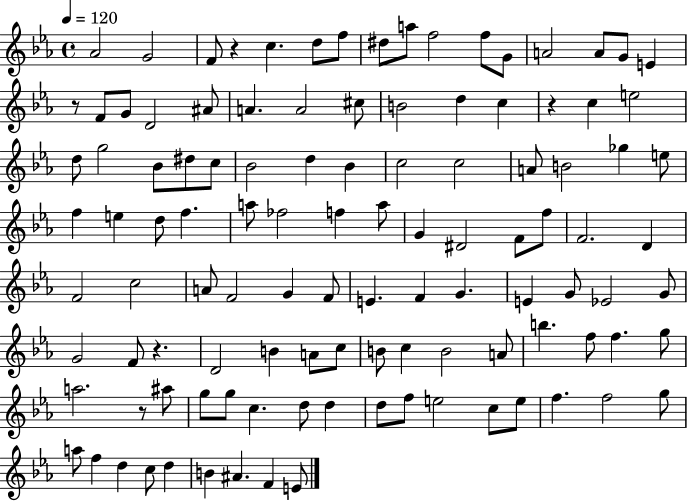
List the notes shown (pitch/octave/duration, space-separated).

Ab4/h G4/h F4/e R/q C5/q. D5/e F5/e D#5/e A5/e F5/h F5/e G4/e A4/h A4/e G4/e E4/q R/e F4/e G4/e D4/h A#4/e A4/q. A4/h C#5/e B4/h D5/q C5/q R/q C5/q E5/h D5/e G5/h Bb4/e D#5/e C5/e Bb4/h D5/q Bb4/q C5/h C5/h A4/e B4/h Gb5/q E5/e F5/q E5/q D5/e F5/q. A5/e Fb5/h F5/q A5/e G4/q D#4/h F4/e F5/e F4/h. D4/q F4/h C5/h A4/e F4/h G4/q F4/e E4/q. F4/q G4/q. E4/q G4/e Eb4/h G4/e G4/h F4/e R/q. D4/h B4/q A4/e C5/e B4/e C5/q B4/h A4/e B5/q. F5/e F5/q. G5/e A5/h. R/e A#5/e G5/e G5/e C5/q. D5/e D5/q D5/e F5/e E5/h C5/e E5/e F5/q. F5/h G5/e A5/e F5/q D5/q C5/e D5/q B4/q A#4/q. F4/q E4/e